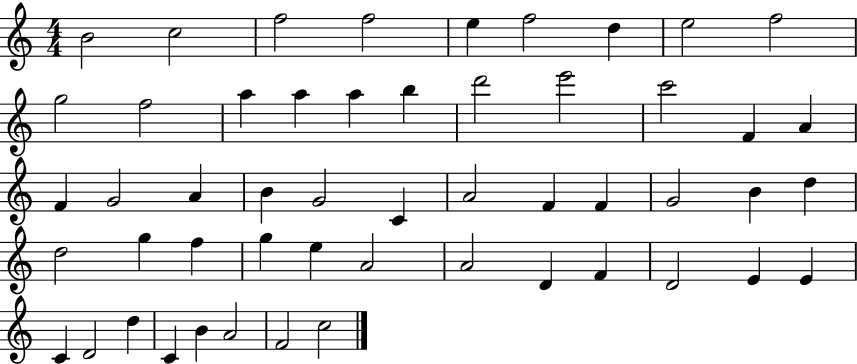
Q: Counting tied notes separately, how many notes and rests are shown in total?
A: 52